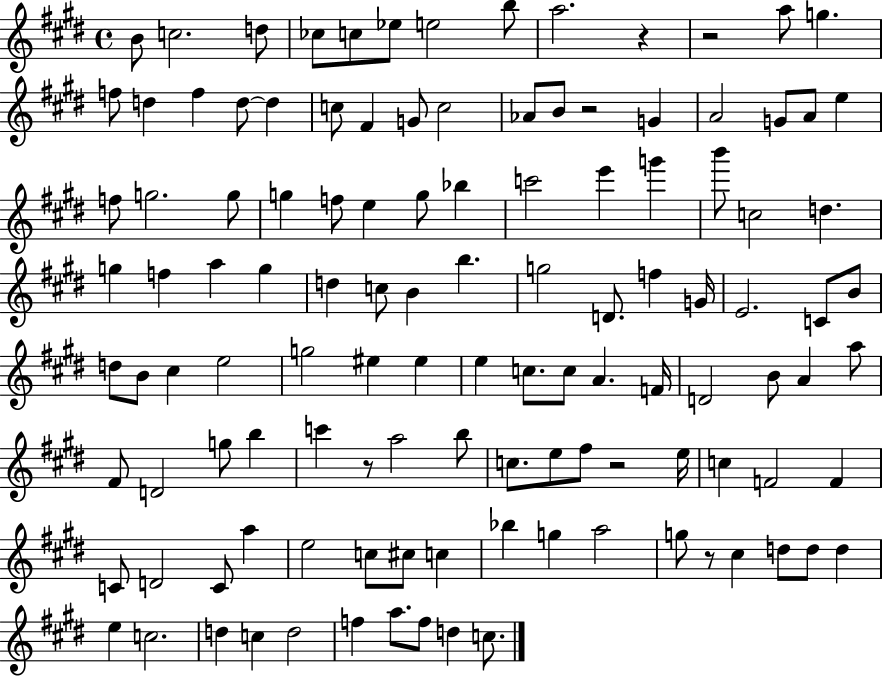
X:1
T:
M:C
L:1/8
K:E
B =c6 =d | _c =c _e =e4 b | a6 z2 | z4 a =g3 |
=f =d2 =f2 =d- =d2 | =c F2 =G =c4 | _A B z4 =G2 | A4 =G A e2 |
=f =g6 =g | =g2 =f e2 =g _b2 | =c'4 e'2 =g'2 | b' =c4 =d3 |
=g2 =f2 a2 =g2 | =d2 =c B2 b3 | =g4 =D3/2 =f2 =G/2 | E6 =C B |
=d B c2 e4 | =g4 ^e2 ^e2 | e2 =c3/2 =c A3 =F/2 | =D4 B A2 a |
F =D4 =g b2 | =c'2 z a4 b | =c3/2 e f z4 e/2 | =c2 =F4 =F2 |
=C =D4 =C a2 | e4 =c ^c =c2 | _b2 =g2 a4 | =g z c2 =d =d =d2 |
e2 =c6 | =d2 =c2 =d4 | =f2 a3/2 =f =d2 =c3/2 |]